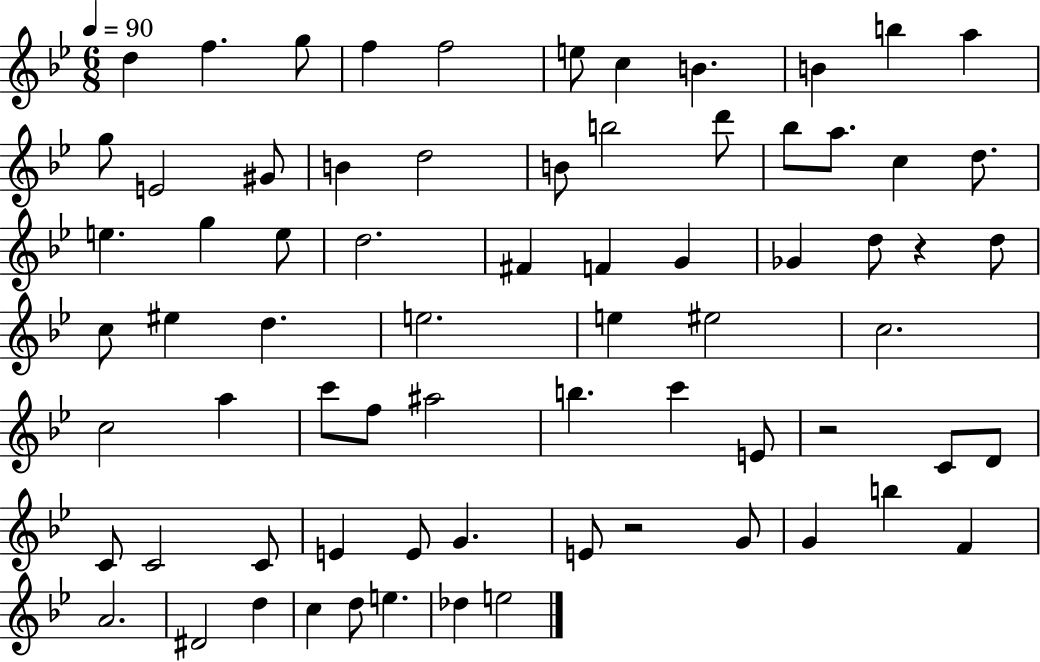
{
  \clef treble
  \numericTimeSignature
  \time 6/8
  \key bes \major
  \tempo 4 = 90
  d''4 f''4. g''8 | f''4 f''2 | e''8 c''4 b'4. | b'4 b''4 a''4 | \break g''8 e'2 gis'8 | b'4 d''2 | b'8 b''2 d'''8 | bes''8 a''8. c''4 d''8. | \break e''4. g''4 e''8 | d''2. | fis'4 f'4 g'4 | ges'4 d''8 r4 d''8 | \break c''8 eis''4 d''4. | e''2. | e''4 eis''2 | c''2. | \break c''2 a''4 | c'''8 f''8 ais''2 | b''4. c'''4 e'8 | r2 c'8 d'8 | \break c'8 c'2 c'8 | e'4 e'8 g'4. | e'8 r2 g'8 | g'4 b''4 f'4 | \break a'2. | dis'2 d''4 | c''4 d''8 e''4. | des''4 e''2 | \break \bar "|."
}